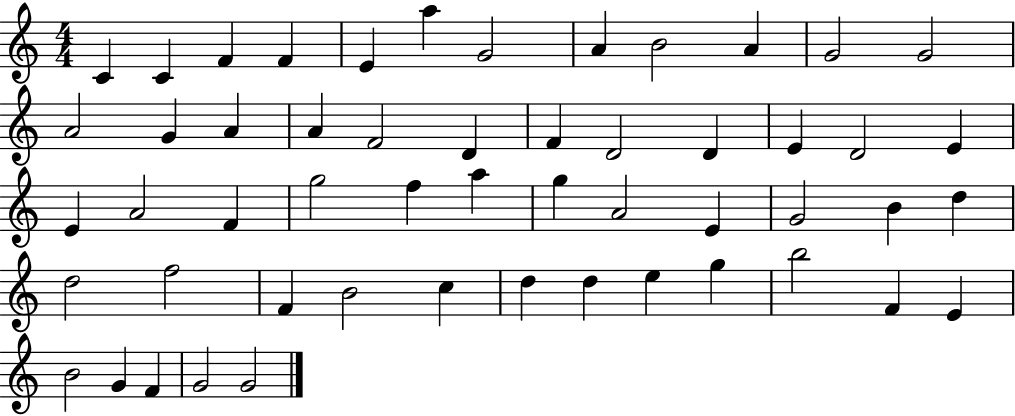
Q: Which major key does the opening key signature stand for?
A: C major